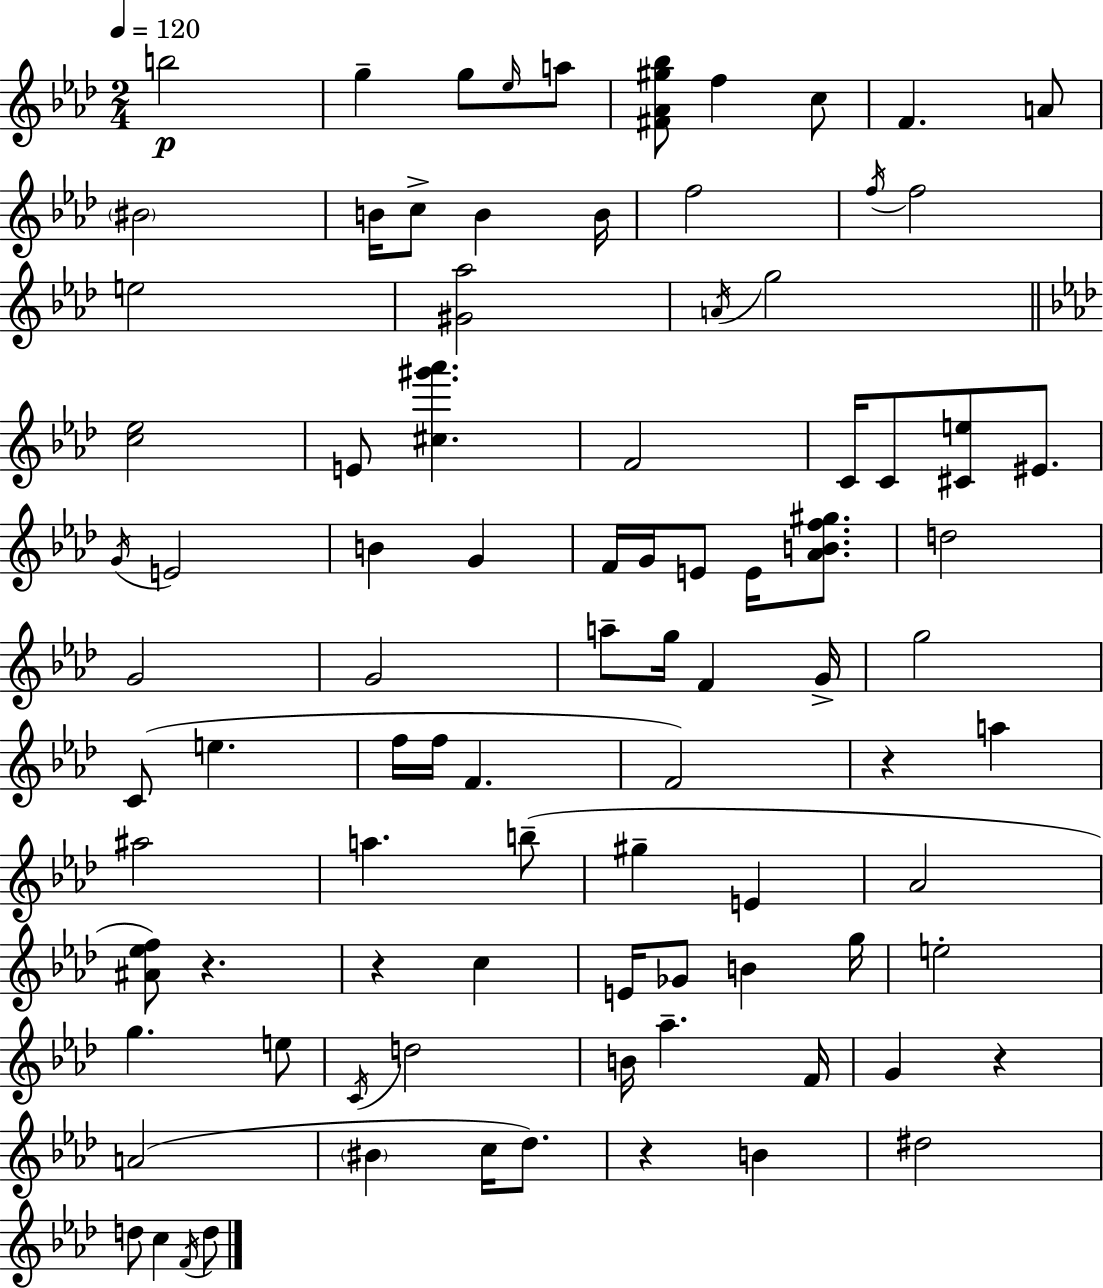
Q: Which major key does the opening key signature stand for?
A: Ab major